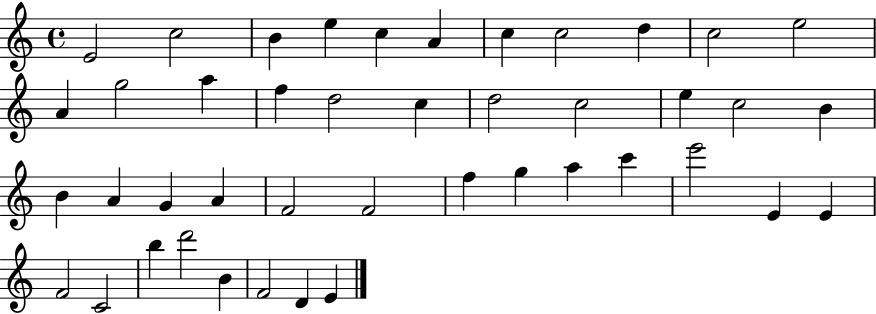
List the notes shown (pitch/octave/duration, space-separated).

E4/h C5/h B4/q E5/q C5/q A4/q C5/q C5/h D5/q C5/h E5/h A4/q G5/h A5/q F5/q D5/h C5/q D5/h C5/h E5/q C5/h B4/q B4/q A4/q G4/q A4/q F4/h F4/h F5/q G5/q A5/q C6/q E6/h E4/q E4/q F4/h C4/h B5/q D6/h B4/q F4/h D4/q E4/q